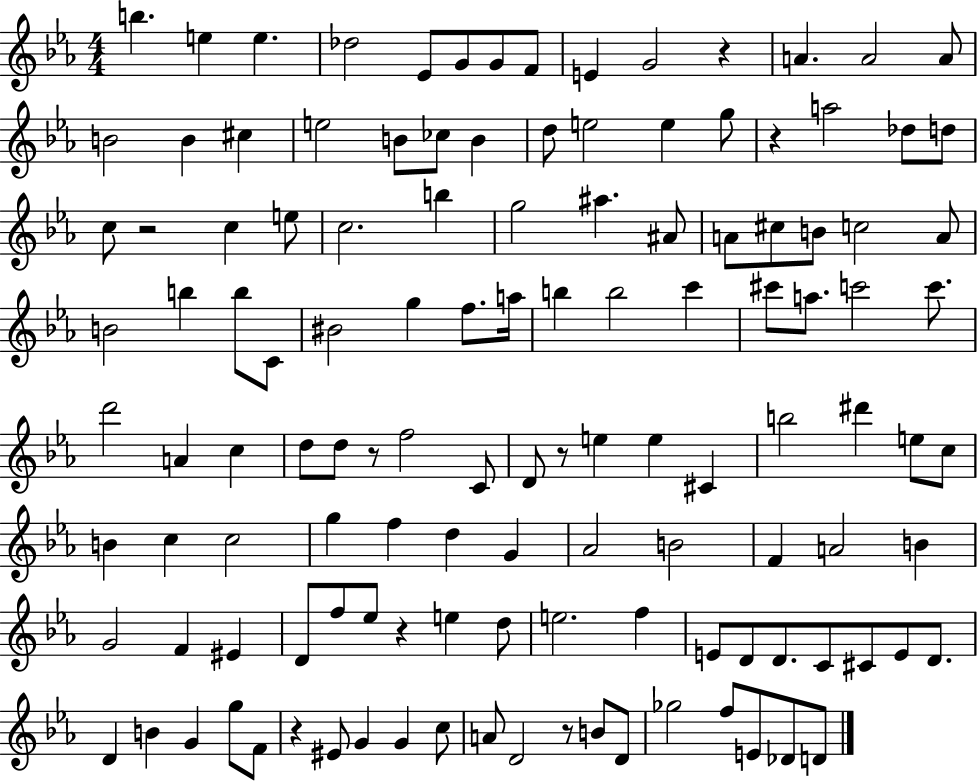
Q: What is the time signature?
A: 4/4